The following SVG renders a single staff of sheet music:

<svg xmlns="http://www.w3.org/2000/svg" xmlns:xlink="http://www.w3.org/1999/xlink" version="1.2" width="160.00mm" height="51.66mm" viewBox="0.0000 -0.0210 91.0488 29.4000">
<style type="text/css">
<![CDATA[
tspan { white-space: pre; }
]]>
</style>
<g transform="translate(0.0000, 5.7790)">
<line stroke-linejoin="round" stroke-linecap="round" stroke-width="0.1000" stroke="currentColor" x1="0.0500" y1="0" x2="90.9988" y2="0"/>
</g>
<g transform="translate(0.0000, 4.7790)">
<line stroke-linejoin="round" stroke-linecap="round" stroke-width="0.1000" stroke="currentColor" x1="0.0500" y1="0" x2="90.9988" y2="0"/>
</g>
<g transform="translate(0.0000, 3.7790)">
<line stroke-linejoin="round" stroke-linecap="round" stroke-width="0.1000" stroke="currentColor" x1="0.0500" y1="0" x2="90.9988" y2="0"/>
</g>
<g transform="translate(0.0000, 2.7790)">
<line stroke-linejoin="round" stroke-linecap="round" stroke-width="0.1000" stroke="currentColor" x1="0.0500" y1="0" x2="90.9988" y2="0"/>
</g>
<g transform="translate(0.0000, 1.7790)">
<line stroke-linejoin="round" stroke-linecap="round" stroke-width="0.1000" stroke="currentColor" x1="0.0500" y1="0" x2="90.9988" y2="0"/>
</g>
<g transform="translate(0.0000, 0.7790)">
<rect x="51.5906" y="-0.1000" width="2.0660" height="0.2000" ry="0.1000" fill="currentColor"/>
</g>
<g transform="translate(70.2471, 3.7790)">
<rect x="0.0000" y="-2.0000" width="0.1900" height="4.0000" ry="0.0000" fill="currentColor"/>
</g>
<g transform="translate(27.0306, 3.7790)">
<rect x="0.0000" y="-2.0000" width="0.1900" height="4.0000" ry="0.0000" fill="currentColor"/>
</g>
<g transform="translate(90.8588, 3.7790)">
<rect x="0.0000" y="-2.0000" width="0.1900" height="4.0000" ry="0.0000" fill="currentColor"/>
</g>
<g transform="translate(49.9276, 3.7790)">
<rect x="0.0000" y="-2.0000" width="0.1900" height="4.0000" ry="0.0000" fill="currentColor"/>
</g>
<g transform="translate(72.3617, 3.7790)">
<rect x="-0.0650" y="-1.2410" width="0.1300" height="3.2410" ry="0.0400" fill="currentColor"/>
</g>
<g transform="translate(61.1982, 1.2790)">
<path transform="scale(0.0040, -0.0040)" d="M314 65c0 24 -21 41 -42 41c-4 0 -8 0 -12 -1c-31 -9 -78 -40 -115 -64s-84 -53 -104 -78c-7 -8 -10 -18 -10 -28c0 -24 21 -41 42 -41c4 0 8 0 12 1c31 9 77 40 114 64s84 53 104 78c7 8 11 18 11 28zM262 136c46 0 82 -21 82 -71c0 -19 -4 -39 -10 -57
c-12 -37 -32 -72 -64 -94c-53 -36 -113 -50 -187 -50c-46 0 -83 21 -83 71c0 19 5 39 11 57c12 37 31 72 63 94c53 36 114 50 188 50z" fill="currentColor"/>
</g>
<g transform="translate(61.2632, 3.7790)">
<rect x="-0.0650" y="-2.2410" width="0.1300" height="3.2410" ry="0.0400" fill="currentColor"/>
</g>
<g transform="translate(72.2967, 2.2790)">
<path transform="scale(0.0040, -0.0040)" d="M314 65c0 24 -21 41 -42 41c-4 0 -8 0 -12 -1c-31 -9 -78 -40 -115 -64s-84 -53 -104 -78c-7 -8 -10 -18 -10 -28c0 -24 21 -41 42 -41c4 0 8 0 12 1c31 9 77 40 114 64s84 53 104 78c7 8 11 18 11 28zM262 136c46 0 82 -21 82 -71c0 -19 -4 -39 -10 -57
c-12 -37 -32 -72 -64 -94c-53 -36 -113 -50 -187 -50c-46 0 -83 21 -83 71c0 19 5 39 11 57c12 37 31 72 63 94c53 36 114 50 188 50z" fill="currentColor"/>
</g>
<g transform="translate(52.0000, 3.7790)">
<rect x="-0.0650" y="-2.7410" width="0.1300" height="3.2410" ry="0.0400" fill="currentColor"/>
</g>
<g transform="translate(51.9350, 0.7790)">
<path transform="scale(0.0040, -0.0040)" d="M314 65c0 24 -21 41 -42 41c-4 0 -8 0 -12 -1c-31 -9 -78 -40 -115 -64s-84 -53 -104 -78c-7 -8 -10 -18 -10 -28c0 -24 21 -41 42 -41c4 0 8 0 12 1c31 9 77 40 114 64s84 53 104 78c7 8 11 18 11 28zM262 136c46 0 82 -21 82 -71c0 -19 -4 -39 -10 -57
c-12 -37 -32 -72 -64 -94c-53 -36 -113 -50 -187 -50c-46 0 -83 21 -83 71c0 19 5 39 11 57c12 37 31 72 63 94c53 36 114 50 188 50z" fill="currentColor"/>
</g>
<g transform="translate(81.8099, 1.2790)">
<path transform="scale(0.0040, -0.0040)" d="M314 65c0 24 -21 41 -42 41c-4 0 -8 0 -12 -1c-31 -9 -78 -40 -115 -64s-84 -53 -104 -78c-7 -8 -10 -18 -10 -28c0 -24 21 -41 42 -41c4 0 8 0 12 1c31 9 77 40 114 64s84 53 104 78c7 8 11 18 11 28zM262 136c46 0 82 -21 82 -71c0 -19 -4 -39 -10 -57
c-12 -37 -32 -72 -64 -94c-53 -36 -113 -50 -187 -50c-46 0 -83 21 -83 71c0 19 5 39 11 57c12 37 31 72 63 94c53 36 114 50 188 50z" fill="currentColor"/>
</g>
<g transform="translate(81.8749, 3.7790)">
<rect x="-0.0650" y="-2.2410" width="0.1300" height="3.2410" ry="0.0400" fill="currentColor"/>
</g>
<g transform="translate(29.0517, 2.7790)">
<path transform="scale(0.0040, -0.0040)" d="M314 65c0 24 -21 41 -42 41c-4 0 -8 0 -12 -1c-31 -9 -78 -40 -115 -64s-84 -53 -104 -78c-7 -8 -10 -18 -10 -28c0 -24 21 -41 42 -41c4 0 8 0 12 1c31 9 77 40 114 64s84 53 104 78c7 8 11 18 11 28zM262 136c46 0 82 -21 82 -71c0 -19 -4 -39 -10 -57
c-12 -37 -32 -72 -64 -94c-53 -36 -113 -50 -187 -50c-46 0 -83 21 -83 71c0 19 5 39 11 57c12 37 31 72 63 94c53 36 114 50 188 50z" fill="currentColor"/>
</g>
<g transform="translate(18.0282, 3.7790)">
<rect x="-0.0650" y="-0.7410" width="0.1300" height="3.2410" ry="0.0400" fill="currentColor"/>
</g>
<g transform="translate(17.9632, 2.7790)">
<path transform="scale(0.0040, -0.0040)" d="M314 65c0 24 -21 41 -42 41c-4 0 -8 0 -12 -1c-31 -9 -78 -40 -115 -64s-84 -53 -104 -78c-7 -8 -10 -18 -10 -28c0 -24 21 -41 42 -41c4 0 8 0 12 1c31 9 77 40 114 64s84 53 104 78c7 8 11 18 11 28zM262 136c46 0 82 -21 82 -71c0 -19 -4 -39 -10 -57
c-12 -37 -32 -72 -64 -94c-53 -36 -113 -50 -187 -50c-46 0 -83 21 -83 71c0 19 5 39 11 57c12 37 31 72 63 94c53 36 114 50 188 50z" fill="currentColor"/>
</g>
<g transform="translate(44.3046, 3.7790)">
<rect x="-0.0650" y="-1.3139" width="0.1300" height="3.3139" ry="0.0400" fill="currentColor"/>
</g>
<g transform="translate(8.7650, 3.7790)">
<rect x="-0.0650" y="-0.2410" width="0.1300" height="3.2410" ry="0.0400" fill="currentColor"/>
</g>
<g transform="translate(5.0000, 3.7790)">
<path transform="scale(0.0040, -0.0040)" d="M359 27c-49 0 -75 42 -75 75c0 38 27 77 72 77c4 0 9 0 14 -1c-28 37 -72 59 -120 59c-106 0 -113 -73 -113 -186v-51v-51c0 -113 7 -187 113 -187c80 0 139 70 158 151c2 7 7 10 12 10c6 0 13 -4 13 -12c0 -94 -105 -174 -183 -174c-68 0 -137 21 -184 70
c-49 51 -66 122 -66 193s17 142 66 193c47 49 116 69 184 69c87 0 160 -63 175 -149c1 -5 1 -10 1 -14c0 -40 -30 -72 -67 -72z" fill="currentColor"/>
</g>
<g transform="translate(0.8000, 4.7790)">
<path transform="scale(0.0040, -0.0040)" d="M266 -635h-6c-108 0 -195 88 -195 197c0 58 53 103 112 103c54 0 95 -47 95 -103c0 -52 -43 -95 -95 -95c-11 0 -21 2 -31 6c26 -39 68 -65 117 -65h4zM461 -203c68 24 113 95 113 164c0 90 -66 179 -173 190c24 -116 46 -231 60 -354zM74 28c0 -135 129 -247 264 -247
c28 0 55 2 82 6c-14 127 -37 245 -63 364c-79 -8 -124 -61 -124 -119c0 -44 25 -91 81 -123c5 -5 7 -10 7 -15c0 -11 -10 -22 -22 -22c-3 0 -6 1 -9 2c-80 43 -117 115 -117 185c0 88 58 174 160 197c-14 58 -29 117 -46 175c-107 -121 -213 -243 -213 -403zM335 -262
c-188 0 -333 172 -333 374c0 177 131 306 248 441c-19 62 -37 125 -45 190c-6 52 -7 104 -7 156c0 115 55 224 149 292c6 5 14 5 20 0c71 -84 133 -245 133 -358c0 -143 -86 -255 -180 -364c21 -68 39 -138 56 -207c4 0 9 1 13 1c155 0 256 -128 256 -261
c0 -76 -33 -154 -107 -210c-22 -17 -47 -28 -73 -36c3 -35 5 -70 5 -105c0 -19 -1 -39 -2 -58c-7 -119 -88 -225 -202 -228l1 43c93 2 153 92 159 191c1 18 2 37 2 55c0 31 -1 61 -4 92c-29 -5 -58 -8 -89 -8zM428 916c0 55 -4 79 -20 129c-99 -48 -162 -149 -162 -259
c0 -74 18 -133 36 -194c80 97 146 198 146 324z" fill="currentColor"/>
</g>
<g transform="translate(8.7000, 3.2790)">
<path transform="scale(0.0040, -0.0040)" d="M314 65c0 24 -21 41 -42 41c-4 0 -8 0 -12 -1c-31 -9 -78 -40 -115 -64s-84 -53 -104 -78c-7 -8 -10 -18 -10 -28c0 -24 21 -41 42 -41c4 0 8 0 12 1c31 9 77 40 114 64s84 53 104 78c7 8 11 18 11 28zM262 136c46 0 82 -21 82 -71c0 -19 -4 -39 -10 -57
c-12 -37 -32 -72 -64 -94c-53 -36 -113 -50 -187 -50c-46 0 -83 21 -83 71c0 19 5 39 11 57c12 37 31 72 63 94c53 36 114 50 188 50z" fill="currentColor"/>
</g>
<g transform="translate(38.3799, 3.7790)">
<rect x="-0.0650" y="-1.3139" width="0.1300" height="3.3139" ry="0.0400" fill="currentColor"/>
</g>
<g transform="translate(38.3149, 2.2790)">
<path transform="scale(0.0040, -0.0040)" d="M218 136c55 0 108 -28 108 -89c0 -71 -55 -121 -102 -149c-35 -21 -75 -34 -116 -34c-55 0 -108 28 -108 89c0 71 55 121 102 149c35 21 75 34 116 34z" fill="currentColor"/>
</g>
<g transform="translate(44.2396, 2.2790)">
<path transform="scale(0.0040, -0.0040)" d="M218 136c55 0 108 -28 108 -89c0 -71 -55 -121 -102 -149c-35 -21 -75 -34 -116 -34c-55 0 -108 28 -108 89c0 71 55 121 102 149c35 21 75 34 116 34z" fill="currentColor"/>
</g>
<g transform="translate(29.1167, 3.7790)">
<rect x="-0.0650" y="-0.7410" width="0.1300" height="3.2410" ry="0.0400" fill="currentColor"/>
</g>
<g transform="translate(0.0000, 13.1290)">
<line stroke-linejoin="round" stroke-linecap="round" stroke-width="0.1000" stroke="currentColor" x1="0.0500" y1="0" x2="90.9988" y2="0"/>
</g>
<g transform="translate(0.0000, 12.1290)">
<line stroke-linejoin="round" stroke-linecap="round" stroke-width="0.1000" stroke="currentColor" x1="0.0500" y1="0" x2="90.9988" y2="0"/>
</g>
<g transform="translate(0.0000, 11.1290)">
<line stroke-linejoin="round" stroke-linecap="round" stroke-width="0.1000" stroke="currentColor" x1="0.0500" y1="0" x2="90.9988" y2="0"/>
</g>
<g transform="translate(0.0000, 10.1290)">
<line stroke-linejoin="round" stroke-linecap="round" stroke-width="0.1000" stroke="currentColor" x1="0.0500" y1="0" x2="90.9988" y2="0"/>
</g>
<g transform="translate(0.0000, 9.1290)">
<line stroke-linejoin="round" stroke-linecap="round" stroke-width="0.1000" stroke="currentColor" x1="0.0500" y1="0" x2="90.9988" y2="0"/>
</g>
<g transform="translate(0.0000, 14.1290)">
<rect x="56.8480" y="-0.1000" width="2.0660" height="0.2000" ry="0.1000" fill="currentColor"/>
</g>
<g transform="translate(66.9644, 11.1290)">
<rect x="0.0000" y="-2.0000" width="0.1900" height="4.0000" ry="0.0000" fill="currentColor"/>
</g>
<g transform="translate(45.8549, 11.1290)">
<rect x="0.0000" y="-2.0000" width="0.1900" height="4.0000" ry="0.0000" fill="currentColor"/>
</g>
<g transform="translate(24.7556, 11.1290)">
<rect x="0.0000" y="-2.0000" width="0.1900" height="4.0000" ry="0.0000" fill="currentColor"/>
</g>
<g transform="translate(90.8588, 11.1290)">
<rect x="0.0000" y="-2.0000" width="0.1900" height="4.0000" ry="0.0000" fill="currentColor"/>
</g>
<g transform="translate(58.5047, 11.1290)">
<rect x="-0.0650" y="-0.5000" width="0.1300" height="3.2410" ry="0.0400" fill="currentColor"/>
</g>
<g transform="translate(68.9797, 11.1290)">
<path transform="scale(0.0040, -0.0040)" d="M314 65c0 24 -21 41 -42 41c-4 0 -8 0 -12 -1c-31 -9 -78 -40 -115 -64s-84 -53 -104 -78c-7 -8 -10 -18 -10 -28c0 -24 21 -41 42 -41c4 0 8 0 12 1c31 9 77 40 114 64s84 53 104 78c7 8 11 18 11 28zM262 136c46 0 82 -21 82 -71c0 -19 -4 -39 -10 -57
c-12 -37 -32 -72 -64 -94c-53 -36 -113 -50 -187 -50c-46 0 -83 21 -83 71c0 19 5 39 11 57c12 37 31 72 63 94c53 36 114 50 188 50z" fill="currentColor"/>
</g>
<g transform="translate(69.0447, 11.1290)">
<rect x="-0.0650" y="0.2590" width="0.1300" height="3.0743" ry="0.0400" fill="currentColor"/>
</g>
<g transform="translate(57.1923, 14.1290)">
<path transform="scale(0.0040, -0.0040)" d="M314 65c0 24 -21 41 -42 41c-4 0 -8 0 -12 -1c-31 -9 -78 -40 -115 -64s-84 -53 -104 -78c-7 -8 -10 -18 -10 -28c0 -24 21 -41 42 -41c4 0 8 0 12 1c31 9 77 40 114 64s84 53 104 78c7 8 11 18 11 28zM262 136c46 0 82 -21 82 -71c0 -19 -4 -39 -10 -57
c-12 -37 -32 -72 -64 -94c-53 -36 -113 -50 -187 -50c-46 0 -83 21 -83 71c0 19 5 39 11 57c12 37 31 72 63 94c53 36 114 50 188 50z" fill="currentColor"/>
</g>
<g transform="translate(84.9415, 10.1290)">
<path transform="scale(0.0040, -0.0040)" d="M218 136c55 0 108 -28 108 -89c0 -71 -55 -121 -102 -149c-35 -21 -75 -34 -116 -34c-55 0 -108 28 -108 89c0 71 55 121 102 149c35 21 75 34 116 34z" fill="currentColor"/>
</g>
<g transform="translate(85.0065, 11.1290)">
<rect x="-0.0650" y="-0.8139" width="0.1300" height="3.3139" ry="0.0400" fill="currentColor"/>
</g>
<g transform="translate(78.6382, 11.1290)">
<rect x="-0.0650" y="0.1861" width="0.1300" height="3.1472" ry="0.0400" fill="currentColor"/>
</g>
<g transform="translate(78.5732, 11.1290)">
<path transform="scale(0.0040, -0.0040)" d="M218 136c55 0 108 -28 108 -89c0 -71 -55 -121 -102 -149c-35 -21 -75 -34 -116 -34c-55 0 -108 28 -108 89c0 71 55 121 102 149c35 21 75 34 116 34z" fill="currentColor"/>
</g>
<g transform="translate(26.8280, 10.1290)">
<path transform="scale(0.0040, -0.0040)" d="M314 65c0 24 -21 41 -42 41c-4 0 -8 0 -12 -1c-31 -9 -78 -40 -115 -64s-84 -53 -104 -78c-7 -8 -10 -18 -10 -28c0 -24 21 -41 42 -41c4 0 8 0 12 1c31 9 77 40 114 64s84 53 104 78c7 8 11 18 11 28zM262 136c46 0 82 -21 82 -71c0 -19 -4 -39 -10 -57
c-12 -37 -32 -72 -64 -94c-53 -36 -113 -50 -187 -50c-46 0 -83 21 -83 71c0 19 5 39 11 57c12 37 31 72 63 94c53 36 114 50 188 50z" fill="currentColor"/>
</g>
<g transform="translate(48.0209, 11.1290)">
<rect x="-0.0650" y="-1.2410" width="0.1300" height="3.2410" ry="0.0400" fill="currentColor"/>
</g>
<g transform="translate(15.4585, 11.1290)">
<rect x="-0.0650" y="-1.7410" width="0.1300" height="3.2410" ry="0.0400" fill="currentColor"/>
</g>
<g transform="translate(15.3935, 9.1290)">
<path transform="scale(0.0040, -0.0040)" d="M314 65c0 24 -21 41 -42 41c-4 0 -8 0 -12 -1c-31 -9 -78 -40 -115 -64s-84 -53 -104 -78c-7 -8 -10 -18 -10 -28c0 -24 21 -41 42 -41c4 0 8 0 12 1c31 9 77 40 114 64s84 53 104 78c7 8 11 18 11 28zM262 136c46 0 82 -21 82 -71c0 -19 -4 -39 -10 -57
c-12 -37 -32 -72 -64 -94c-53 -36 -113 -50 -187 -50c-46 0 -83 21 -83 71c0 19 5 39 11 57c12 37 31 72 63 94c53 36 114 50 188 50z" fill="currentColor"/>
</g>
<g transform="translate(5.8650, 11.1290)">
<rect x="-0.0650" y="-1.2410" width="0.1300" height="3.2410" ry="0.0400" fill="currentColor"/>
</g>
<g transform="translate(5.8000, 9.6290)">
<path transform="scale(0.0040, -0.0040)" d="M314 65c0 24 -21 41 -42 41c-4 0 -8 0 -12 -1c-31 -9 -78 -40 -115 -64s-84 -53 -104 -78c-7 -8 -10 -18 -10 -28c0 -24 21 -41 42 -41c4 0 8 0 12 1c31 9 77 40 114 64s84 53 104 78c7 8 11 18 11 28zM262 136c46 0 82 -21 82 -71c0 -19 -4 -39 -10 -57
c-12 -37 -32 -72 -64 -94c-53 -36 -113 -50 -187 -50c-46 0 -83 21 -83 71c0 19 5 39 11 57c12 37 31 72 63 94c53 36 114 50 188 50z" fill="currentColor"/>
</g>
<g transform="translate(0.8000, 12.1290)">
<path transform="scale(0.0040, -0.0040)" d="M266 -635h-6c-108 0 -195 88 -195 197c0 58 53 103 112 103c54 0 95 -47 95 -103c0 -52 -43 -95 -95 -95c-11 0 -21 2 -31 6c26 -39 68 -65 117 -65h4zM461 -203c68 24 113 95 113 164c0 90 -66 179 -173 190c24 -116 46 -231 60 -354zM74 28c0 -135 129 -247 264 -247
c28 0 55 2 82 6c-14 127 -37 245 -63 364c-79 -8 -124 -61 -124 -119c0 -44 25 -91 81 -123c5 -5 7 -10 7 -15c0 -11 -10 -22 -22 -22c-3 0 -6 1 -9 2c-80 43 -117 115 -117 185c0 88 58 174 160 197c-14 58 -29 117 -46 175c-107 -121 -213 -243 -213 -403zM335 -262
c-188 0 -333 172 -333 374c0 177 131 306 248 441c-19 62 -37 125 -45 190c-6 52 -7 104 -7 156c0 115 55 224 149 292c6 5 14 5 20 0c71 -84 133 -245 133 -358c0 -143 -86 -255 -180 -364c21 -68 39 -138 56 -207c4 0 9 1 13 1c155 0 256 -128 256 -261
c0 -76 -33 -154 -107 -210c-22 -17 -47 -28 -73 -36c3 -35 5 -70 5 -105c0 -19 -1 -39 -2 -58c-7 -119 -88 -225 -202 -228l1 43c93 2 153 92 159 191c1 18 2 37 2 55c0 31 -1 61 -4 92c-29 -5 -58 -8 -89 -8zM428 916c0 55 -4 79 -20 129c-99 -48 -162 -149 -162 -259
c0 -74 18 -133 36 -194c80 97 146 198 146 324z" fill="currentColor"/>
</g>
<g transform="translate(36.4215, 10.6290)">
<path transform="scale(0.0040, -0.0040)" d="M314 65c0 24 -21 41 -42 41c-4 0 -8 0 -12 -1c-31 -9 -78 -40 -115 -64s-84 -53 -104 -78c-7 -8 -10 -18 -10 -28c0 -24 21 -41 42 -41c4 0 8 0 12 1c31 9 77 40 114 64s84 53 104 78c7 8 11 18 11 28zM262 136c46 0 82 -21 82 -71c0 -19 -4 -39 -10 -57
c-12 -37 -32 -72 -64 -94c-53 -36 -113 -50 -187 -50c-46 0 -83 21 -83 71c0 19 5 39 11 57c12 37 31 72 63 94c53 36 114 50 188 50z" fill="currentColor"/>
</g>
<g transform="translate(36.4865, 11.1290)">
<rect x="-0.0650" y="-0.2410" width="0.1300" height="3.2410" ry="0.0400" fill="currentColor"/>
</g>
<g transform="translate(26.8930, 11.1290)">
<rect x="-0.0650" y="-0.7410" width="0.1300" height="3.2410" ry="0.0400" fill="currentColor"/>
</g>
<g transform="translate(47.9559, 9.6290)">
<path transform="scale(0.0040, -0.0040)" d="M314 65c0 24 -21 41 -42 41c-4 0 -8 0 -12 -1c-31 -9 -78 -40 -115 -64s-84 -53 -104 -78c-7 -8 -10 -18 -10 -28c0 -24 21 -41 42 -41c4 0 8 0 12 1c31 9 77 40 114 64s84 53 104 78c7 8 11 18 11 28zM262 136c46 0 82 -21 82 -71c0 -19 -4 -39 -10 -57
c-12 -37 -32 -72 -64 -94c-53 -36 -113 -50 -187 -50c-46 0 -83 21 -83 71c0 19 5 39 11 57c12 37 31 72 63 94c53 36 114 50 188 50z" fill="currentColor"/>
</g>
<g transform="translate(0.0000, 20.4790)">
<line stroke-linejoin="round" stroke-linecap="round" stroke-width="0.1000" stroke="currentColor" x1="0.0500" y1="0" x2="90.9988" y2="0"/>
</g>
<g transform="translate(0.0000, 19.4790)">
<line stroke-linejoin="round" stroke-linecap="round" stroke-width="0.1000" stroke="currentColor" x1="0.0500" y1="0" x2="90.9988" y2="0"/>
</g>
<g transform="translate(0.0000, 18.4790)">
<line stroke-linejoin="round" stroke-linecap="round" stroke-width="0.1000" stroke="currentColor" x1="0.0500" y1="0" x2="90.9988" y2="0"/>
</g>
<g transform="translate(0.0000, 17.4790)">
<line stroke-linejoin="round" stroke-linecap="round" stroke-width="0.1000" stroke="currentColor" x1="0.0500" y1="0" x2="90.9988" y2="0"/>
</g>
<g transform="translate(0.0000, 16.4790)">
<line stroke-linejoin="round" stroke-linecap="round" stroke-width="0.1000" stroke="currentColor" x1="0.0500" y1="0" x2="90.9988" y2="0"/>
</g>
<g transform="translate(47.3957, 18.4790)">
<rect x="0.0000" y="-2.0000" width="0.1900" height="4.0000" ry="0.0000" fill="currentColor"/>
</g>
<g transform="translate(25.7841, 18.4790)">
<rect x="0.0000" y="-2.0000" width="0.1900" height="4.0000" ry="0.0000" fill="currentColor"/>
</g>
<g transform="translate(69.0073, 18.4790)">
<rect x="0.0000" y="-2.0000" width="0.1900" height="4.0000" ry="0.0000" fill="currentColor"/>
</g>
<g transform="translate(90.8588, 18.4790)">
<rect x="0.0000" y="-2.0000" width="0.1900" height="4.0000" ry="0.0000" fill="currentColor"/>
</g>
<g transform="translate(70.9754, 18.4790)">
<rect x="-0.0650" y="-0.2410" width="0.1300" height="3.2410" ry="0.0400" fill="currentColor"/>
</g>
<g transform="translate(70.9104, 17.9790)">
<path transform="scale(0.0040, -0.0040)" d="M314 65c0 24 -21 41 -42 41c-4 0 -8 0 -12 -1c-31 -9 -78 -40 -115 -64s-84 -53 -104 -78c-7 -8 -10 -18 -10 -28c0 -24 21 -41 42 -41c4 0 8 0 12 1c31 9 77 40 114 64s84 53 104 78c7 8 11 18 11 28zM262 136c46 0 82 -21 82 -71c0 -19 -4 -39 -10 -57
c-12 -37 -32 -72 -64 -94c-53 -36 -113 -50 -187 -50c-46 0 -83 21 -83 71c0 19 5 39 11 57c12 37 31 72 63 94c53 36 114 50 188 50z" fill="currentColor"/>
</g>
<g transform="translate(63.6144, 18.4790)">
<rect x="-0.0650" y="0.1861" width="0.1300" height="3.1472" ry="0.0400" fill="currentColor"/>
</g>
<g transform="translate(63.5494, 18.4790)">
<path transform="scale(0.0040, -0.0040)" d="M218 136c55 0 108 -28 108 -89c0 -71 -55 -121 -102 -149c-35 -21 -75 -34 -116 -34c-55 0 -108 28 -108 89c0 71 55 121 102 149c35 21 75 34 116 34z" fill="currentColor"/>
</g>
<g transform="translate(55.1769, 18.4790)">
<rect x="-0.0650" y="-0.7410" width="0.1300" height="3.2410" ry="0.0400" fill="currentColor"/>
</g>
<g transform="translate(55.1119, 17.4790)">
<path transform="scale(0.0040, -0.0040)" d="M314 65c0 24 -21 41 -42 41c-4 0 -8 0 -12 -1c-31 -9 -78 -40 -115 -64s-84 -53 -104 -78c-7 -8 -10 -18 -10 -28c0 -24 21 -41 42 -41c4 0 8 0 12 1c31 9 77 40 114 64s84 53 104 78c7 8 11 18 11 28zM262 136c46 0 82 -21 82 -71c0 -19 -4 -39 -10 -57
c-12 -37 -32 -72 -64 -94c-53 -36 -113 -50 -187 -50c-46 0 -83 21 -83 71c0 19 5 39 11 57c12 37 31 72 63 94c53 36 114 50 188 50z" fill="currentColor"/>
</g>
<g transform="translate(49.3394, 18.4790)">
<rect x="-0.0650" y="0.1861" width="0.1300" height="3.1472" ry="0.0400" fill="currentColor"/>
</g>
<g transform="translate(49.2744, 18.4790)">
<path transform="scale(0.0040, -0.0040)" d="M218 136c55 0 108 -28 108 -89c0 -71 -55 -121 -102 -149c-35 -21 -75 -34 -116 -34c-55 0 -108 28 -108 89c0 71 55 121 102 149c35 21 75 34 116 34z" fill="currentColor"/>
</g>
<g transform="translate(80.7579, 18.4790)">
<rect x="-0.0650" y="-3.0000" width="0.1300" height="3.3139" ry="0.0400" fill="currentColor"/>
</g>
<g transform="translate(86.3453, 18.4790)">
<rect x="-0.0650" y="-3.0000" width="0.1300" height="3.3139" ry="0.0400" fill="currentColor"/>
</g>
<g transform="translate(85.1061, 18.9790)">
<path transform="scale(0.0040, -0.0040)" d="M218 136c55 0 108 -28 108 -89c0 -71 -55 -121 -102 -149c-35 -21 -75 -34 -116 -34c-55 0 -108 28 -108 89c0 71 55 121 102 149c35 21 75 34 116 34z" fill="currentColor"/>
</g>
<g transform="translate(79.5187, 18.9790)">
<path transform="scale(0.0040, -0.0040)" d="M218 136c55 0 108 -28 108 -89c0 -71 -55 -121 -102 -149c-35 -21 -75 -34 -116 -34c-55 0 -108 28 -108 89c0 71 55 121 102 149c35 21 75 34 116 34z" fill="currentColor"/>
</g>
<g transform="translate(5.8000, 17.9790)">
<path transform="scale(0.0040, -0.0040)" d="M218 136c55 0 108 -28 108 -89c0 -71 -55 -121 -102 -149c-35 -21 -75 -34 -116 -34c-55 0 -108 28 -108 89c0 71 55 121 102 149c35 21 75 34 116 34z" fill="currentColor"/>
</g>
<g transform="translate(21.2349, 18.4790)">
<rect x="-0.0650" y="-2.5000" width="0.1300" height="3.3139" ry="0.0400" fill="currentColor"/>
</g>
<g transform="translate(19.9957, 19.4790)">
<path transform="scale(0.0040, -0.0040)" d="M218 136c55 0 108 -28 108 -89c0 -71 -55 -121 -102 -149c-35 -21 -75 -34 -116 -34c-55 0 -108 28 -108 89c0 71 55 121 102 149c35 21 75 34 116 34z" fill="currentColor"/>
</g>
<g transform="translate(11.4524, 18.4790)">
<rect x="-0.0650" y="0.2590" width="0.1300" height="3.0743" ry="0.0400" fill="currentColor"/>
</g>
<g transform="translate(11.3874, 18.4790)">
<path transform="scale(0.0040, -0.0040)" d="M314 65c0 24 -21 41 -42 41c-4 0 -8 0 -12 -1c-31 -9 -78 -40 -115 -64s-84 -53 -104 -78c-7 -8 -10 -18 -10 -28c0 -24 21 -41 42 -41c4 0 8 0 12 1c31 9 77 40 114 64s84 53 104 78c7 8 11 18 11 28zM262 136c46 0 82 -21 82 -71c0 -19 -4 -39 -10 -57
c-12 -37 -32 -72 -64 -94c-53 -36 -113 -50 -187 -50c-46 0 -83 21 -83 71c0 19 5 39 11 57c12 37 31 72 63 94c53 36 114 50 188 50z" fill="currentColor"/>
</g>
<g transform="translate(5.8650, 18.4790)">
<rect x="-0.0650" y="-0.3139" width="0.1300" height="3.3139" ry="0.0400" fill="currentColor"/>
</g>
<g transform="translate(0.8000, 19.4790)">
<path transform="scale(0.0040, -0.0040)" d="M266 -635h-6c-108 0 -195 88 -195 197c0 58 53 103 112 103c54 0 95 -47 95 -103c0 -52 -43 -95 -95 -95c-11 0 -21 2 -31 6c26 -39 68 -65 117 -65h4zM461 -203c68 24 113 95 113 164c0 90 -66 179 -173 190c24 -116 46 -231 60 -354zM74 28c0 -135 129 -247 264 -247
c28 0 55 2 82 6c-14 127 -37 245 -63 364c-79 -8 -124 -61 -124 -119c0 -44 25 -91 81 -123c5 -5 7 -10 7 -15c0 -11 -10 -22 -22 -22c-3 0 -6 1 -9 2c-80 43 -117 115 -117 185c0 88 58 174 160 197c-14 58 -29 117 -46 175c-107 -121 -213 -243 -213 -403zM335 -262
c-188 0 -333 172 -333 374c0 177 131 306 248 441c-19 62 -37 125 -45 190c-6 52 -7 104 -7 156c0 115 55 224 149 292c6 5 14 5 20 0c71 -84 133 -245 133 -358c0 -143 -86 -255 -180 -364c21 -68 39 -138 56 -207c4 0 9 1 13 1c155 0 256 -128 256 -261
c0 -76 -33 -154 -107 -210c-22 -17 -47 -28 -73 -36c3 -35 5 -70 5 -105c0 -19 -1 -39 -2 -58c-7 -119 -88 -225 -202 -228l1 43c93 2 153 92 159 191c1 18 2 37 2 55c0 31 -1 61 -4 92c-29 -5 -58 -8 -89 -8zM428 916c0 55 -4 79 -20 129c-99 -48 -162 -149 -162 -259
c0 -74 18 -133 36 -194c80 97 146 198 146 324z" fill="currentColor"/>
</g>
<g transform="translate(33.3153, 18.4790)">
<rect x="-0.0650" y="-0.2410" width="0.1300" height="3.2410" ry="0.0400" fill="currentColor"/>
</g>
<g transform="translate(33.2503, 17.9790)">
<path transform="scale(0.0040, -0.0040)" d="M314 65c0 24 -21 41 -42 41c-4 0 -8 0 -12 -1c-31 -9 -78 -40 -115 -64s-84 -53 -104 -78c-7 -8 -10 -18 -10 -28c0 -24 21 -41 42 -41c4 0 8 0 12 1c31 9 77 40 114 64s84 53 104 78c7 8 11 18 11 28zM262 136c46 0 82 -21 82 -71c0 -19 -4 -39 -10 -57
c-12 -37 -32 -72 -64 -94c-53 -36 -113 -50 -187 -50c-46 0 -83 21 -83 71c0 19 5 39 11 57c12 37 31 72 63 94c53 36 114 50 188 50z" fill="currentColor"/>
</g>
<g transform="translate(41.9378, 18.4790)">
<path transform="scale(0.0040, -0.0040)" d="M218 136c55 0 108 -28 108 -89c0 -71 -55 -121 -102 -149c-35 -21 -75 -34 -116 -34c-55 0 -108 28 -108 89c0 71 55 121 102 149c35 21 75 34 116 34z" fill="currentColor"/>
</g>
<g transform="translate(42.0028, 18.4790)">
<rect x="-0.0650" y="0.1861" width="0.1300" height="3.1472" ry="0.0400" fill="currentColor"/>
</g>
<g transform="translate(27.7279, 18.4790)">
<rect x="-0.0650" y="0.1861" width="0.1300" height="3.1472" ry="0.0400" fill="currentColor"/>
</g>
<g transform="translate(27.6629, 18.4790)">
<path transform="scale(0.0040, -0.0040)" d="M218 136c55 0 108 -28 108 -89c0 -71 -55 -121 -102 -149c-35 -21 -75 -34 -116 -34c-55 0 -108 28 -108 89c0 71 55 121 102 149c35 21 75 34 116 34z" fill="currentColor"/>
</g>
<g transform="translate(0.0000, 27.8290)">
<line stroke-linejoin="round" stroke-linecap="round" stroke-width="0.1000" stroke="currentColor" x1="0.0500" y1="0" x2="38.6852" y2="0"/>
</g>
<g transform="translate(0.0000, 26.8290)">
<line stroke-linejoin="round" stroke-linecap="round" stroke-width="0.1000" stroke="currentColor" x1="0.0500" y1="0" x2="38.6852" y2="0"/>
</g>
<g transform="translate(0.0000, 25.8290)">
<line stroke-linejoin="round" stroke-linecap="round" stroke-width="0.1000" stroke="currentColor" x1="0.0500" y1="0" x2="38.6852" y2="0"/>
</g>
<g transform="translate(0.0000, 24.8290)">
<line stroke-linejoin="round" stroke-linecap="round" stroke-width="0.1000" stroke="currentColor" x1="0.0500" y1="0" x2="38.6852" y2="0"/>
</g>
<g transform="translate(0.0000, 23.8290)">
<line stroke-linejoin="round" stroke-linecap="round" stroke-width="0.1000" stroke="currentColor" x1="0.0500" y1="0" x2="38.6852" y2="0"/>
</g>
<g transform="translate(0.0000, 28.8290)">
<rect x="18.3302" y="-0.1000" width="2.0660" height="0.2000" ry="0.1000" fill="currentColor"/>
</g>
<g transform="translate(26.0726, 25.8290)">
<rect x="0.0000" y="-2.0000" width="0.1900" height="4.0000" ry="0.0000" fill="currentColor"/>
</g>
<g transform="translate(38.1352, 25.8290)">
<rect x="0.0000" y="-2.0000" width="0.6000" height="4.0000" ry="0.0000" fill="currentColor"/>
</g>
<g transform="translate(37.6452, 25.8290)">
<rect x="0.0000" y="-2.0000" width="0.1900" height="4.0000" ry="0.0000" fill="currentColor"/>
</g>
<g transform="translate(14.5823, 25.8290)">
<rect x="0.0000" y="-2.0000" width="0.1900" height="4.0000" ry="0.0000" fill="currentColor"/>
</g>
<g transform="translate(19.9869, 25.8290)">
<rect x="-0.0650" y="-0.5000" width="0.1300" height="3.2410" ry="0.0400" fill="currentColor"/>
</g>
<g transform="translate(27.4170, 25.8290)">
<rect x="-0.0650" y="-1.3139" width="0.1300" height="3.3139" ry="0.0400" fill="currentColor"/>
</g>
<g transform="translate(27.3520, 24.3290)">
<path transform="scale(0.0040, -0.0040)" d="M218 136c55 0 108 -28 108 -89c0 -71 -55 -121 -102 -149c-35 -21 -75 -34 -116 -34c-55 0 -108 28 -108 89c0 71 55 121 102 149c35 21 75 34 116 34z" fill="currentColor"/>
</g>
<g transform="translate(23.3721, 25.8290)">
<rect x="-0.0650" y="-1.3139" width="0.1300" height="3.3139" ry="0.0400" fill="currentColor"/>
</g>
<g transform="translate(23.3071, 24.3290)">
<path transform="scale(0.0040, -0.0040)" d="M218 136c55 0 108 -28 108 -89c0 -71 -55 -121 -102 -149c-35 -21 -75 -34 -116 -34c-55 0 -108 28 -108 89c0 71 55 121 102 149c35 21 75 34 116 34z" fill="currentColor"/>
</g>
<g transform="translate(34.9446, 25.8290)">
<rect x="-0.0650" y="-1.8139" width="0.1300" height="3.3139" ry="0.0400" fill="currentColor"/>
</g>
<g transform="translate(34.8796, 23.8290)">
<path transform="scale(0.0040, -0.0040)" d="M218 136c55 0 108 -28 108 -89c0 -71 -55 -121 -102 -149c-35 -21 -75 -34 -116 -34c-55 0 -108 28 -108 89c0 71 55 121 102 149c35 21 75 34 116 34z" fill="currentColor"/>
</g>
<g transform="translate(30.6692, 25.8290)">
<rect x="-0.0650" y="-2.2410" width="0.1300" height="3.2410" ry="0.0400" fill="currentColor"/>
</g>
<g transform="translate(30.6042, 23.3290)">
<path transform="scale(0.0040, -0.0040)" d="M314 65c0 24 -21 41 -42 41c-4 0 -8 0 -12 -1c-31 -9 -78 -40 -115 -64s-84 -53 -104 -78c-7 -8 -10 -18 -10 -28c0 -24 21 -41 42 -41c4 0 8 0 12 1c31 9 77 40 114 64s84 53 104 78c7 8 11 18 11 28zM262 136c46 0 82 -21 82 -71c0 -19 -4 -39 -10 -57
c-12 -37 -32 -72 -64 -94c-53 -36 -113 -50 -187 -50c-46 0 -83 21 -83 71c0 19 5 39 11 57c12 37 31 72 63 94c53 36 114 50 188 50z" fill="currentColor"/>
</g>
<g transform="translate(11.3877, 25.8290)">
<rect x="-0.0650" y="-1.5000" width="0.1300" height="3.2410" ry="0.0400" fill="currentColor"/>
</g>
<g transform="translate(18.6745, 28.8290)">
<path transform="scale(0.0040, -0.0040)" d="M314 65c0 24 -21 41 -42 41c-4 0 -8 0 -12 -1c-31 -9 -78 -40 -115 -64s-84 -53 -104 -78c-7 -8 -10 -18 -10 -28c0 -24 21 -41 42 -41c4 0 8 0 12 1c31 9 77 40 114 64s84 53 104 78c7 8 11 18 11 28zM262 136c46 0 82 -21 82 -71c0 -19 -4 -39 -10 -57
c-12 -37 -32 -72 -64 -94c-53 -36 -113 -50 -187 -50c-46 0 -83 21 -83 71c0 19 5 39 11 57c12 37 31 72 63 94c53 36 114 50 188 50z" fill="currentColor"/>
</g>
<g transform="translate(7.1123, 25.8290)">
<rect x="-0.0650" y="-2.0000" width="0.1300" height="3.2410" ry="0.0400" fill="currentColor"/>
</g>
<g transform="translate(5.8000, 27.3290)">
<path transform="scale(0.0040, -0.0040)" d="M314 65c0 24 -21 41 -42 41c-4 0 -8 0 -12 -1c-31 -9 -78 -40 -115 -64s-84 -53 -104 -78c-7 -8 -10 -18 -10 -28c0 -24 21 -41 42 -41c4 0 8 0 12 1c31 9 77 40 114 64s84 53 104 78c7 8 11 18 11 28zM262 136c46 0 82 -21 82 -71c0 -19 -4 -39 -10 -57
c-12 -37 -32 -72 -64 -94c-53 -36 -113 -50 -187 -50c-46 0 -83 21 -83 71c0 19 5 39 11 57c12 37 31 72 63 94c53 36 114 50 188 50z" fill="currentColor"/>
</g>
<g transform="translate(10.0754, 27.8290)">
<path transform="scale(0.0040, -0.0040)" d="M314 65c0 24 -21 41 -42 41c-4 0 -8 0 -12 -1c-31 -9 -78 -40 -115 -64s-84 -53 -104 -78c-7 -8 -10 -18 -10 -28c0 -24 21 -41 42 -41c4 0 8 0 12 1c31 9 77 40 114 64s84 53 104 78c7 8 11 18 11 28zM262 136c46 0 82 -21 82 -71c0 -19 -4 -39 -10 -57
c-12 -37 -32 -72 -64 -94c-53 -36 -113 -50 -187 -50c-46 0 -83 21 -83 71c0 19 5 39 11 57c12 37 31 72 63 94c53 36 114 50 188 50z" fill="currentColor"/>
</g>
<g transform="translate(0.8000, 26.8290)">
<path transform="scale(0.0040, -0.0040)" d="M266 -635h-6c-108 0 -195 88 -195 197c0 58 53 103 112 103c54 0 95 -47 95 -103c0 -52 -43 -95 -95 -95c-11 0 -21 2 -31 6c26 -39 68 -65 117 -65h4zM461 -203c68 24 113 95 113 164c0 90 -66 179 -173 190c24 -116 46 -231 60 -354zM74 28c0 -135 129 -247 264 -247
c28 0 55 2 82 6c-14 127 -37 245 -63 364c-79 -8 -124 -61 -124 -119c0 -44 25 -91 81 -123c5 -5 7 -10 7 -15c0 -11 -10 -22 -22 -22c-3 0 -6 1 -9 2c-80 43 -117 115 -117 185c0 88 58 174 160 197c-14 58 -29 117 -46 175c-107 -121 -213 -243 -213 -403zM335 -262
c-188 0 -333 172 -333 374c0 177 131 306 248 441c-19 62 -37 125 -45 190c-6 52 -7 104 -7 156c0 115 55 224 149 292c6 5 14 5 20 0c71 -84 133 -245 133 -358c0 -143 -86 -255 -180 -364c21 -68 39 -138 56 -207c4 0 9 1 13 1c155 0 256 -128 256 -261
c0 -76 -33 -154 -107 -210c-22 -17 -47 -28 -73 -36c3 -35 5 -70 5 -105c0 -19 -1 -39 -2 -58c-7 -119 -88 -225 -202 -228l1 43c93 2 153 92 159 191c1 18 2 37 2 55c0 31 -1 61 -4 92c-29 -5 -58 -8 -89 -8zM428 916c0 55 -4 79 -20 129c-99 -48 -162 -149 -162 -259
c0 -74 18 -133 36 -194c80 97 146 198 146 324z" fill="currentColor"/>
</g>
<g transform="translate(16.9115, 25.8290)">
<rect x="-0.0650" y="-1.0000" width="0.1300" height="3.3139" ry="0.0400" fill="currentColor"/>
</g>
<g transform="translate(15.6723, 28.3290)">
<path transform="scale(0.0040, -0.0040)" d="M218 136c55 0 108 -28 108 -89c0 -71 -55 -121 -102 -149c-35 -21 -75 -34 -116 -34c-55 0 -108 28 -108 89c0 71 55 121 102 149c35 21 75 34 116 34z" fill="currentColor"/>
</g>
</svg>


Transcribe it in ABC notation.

X:1
T:
M:C
L:1/8
K:C
c4 d4 | d4 e2 e2 | a4 g4 | e4 g4 |
e4 f4 | d4 c4 | e4 C4 | B4 B2 d2 |
c2 B4 G2 | B2 c4 B2 | B2 d4 B2 | c4 A2 A2 |
F4 E4 | D2 C4 e2 | e2 g4 f2 |]